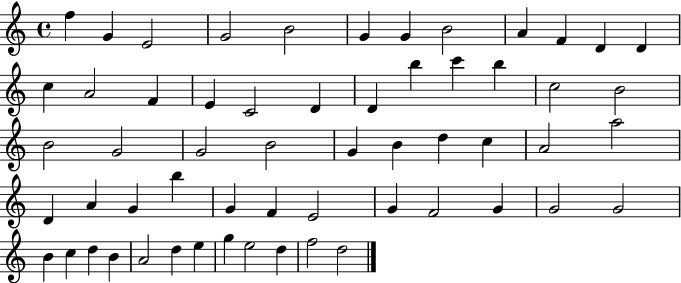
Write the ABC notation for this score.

X:1
T:
M:C
L:1/8
K:C
f2 G2 E4 | G4 B4 | G2 G2 B4 | A2 F2 D2 D2 |
c2 A4 F2 | E2 C4 D2 | D2 b2 c'2 b2 | c4 B4 |
B4 G4 | G4 B4 | G2 B2 d2 c2 | A4 a4 |
D2 A2 G2 b2 | G2 F2 E4 | G2 F4 G2 | G4 G4 |
B2 c2 d2 B2 | A4 d2 e2 | g2 e4 d2 | f4 d4 |]